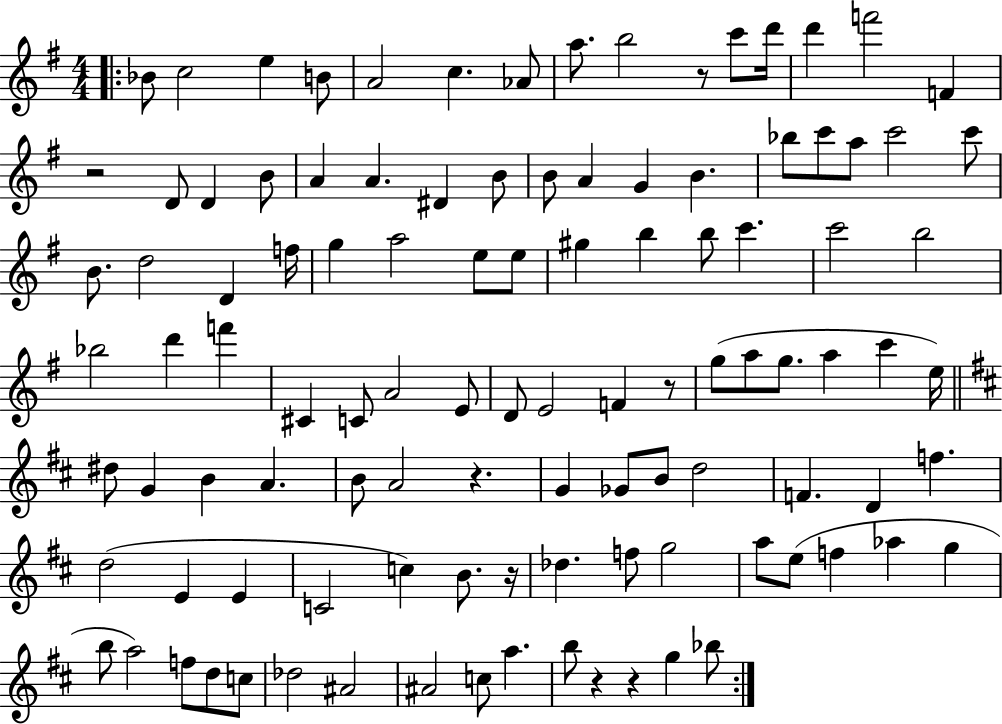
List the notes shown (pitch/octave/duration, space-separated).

Bb4/e C5/h E5/q B4/e A4/h C5/q. Ab4/e A5/e. B5/h R/e C6/e D6/s D6/q F6/h F4/q R/h D4/e D4/q B4/e A4/q A4/q. D#4/q B4/e B4/e A4/q G4/q B4/q. Bb5/e C6/e A5/e C6/h C6/e B4/e. D5/h D4/q F5/s G5/q A5/h E5/e E5/e G#5/q B5/q B5/e C6/q. C6/h B5/h Bb5/h D6/q F6/q C#4/q C4/e A4/h E4/e D4/e E4/h F4/q R/e G5/e A5/e G5/e. A5/q C6/q E5/s D#5/e G4/q B4/q A4/q. B4/e A4/h R/q. G4/q Gb4/e B4/e D5/h F4/q. D4/q F5/q. D5/h E4/q E4/q C4/h C5/q B4/e. R/s Db5/q. F5/e G5/h A5/e E5/e F5/q Ab5/q G5/q B5/e A5/h F5/e D5/e C5/e Db5/h A#4/h A#4/h C5/e A5/q. B5/e R/q R/q G5/q Bb5/e